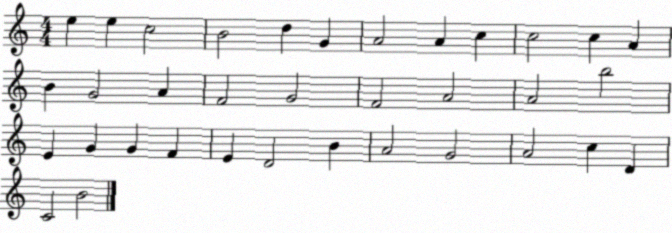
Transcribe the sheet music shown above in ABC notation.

X:1
T:
M:4/4
L:1/8
K:C
e2 e2 c4 | B4 d2 G2 | A4 A2 c2 | c4 c2 A2 |
B2 G4 A2 | F4 G4 | F4 A4 | A4 b4 |
E2 G2 G2 F2 | E2 D4 B2 | A4 G4 | A4 c2 D2 |
C4 B4 |]